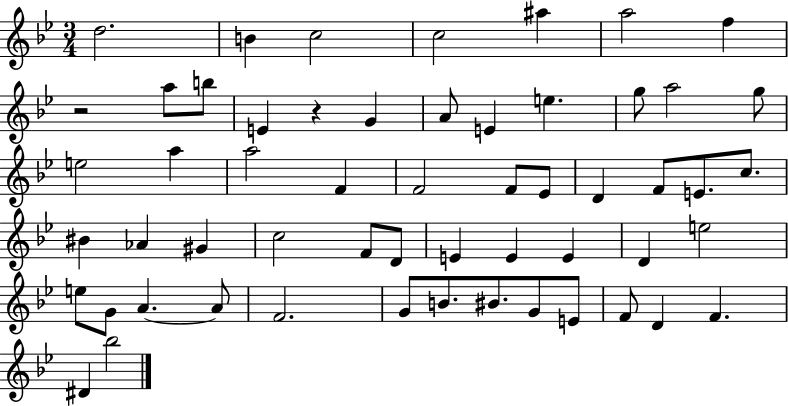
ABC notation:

X:1
T:
M:3/4
L:1/8
K:Bb
d6 | =B2 c4 | c4 ^a2 | a4 f2 |
z4 a =b | =E2 z2 G2 | A =E2 =e3 | g a4 g |
=e4 a2 | a4 F2 | F4 F E | D2 F =E3/2 c3/2 |
^B2 _A2 ^G2 | c4 F D | =E2 =E2 =E2 | D2 =e4 |
=e G A3- A | F6 | G =B3/2 ^B3/2 G =E | F D2 F3 |
^D2 b4 |]